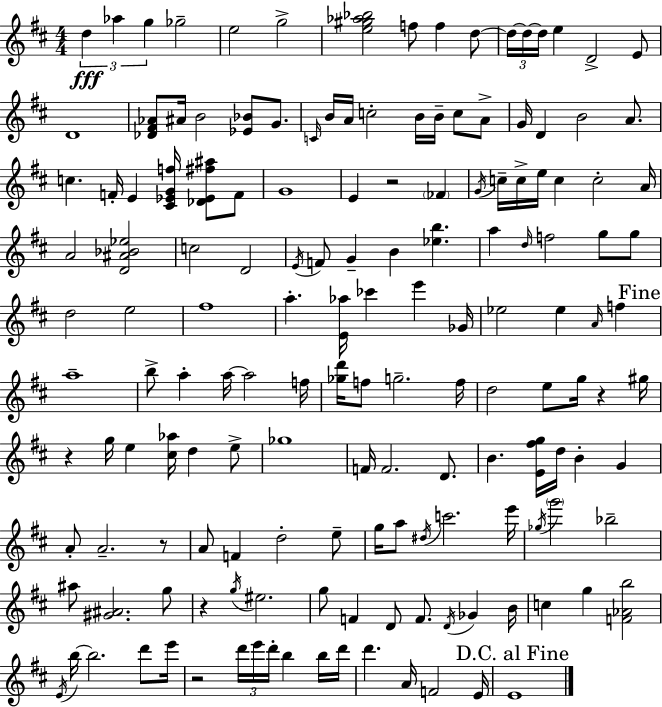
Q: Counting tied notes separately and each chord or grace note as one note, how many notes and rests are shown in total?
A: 155